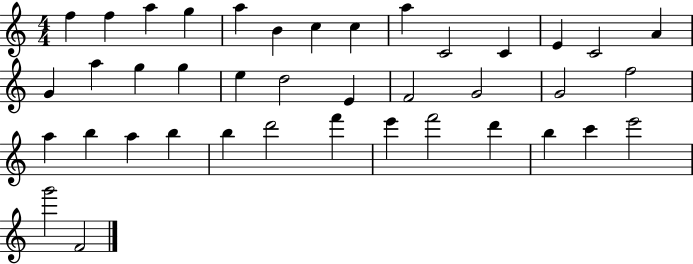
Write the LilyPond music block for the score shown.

{
  \clef treble
  \numericTimeSignature
  \time 4/4
  \key c \major
  f''4 f''4 a''4 g''4 | a''4 b'4 c''4 c''4 | a''4 c'2 c'4 | e'4 c'2 a'4 | \break g'4 a''4 g''4 g''4 | e''4 d''2 e'4 | f'2 g'2 | g'2 f''2 | \break a''4 b''4 a''4 b''4 | b''4 d'''2 f'''4 | e'''4 f'''2 d'''4 | b''4 c'''4 e'''2 | \break g'''2 f'2 | \bar "|."
}